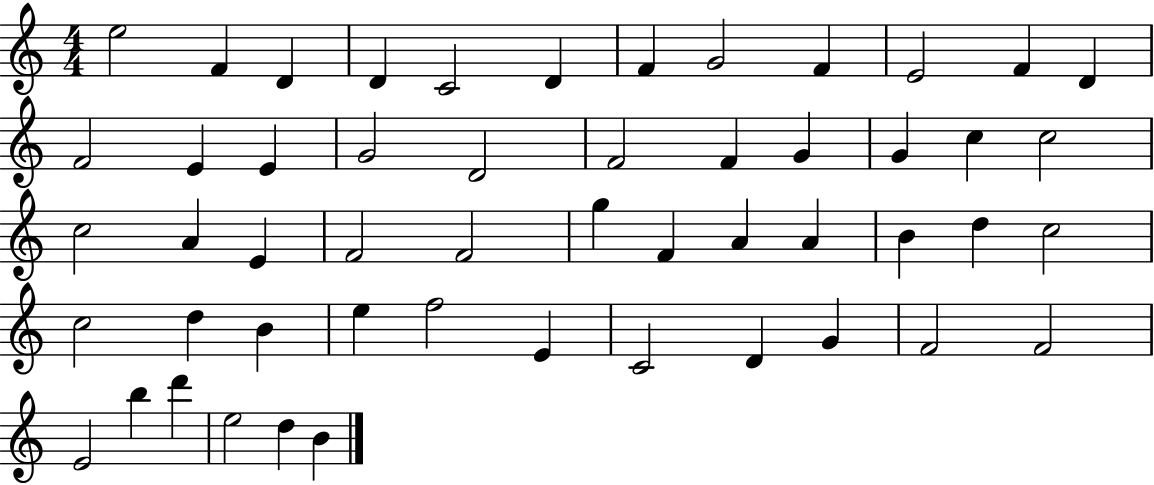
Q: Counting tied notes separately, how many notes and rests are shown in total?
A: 52